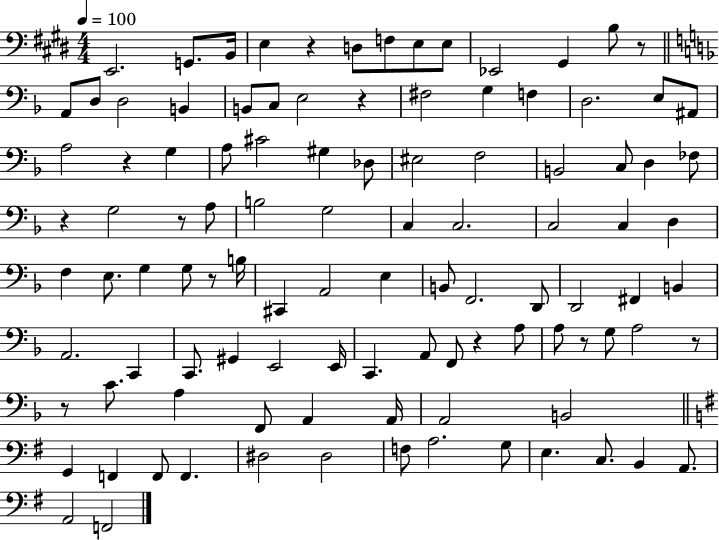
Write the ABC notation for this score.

X:1
T:
M:4/4
L:1/8
Q:1/4=100
K:E clef=bass
E,,6 =G,,3/2 B,,/2 | E,2 z2 =D, =F, E, E, | _E,,4 G,,2 B, z ||
K:Dm clef=bass
A,, D, D,4 =B,,2 | =B,, C, E,4 z2 | ^F,4 G,2 =F,2 | D,6 E, ^A,, |
A,4 z2 G,2 | A, ^C4 ^G,2 _D, | ^E,4 F,4 | =B,,4 C, D,2 _F, |
z2 G,4 z A, | =B,4 G,4 | C,2 C,6 | C,4 C,2 D,2 |
F,2 E,3/2 G,2 G, z =B,/2 | ^C,,2 A,,4 E,2 | =B,, F,,6 D,, | D,,4 ^F,,2 =B,,2 |
A,,6 C,,2 | C,,3/2 ^G,,2 E,,4 E,,/2 | C,,3 A,, F,, z2 A, | A, z G, A,4 z |
z C3/2 A,2 F,, A,,2 A,,/2 | A,,4 =B,,4 ||
K:G clef=bass
G,,2 =F,,2 =F,, =F,,3 | ^D,4 ^D,4 | =F, A,6 G, | E,3 C,3/2 B,,2 A,,3/2 |
A,,4 =F,,4 |]